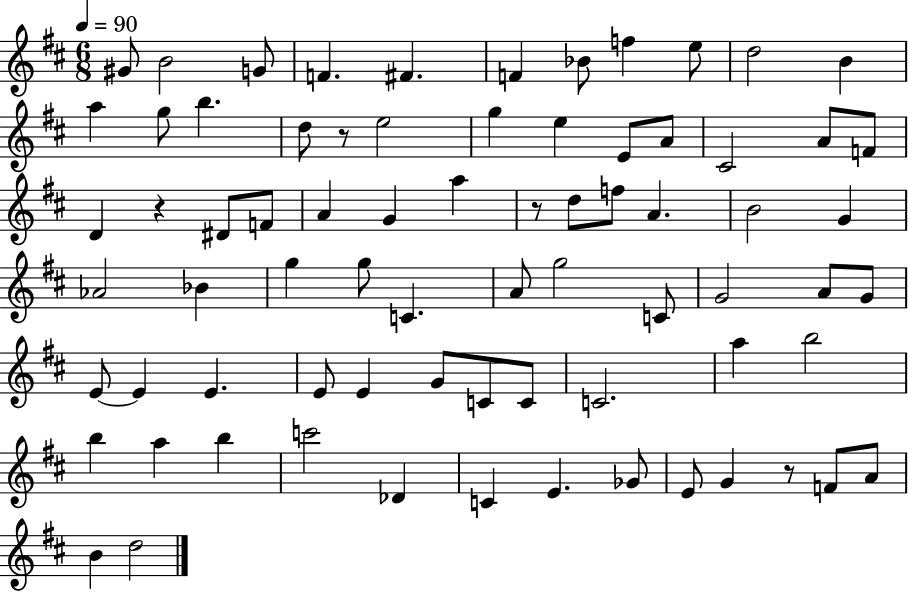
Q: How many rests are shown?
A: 4